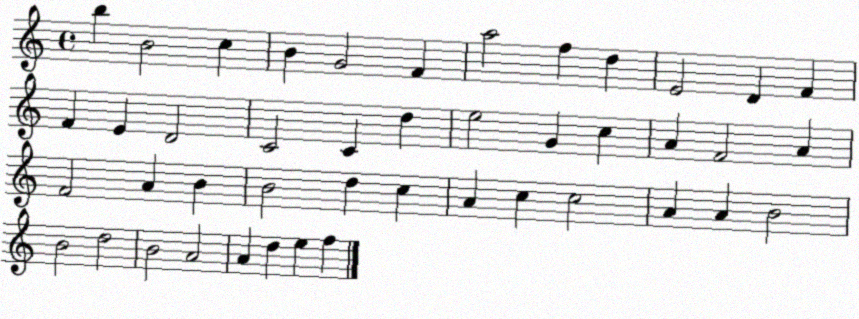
X:1
T:
M:C
L:1/8
K:C
b2 B4 c2 | B2 G4 F2 | a4 f2 d2 | E4 D2 F2 |
F2 E2 D4 | C4 C2 d2 | e4 G2 c2 | A2 F4 A2 |
F4 A2 B2 | B4 d2 c2 | A2 c2 c4 | A2 A2 B4 |
B4 d4 | B4 A4 | A2 d2 e2 f2 |]